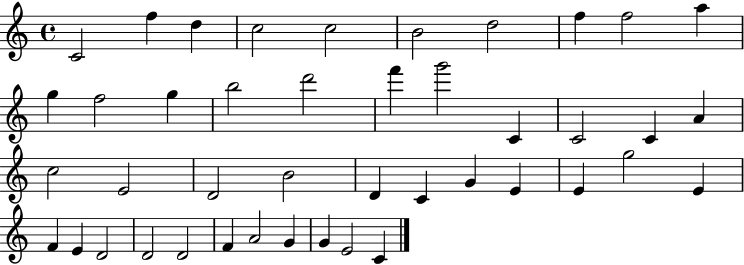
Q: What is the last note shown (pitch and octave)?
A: C4